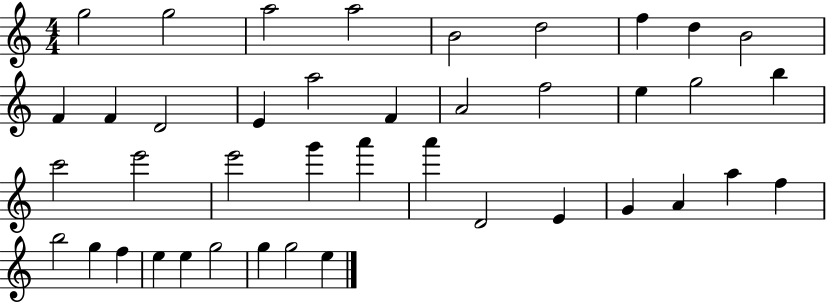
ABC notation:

X:1
T:
M:4/4
L:1/8
K:C
g4 g4 | a4 a4 | B4 d4 | f2 d2 B4 |
F2 F2 D4 | E2 a4 F2 | A4 f4 | e2 g4 b2 |
c'4 e'4 | e'4 g'2 a'2 | a'2 D4 E2 | G2 A2 a2 f2 |
b4 g2 f2 | e2 e2 g4 | g2 g4 e2 |]